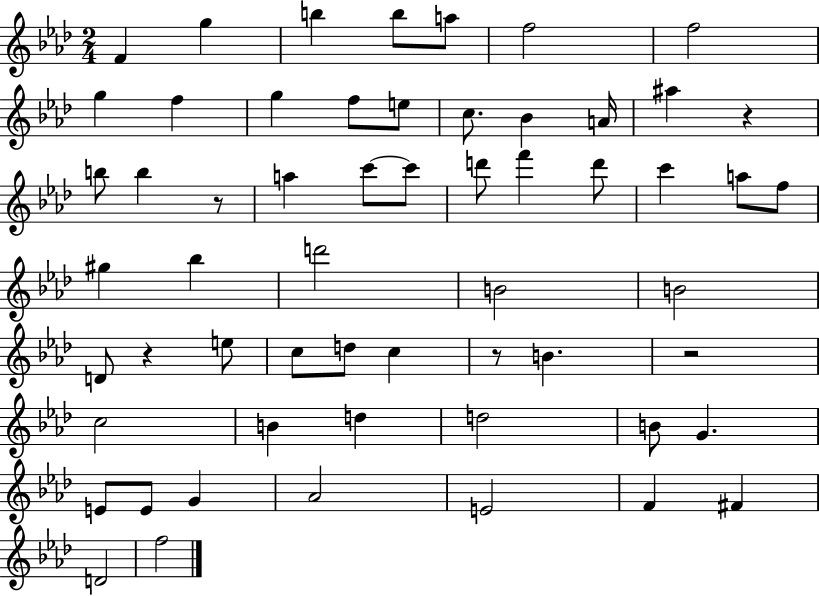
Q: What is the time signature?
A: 2/4